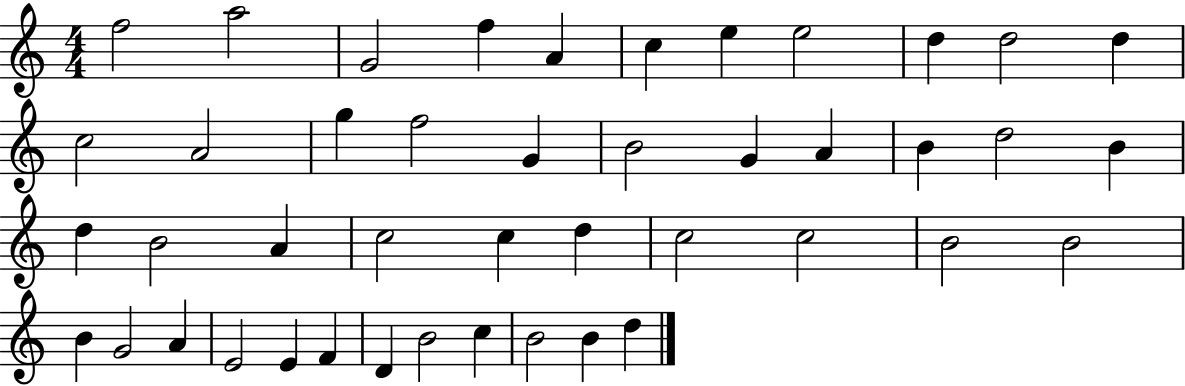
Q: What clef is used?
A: treble